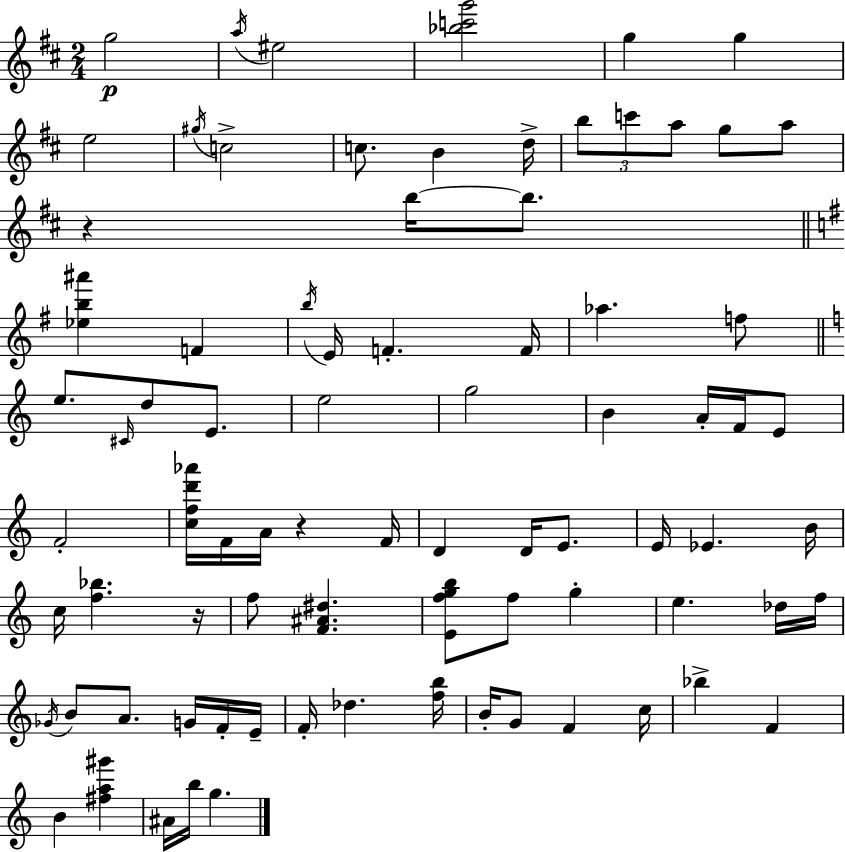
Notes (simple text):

G5/h {A5/s} E#5/h [Bb5,C6,G6]/h G5/q G5/q E5/h {G#5/s} C5/h C5/e. B4/q D5/s 3(B5/e C6/e A5/e) G5/e A5/e R/q B5/s B5/e. [Eb5,B5,A#6]/q F4/q {B5/s} E4/s F4/q. F4/s Ab5/q. F5/e E5/e. {C#4/s} D5/e E4/e. E5/h G5/h B4/q A4/s F4/s E4/e F4/h [C5,F5,D6,Ab6]/s F4/s A4/s R/q F4/s D4/q D4/s E4/e. E4/s Eb4/q. B4/s C5/s [F5,Bb5]/q. R/s F5/e [F4,A#4,D#5]/q. [E4,F5,G5,B5]/e F5/e G5/q E5/q. Db5/s F5/s {Gb4/s} B4/e A4/e. G4/s F4/s E4/s F4/s Db5/q. [F5,B5]/s B4/s G4/e F4/q C5/s Bb5/q F4/q B4/q [F#5,A5,G#6]/q A#4/s B5/s G5/q.